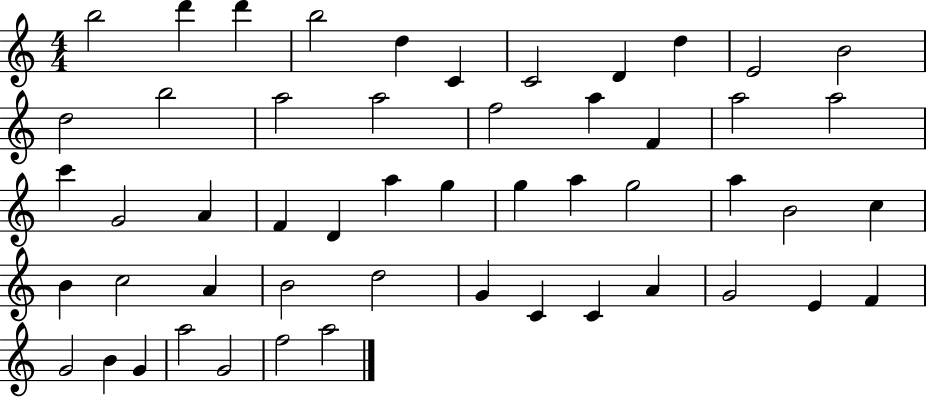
X:1
T:
M:4/4
L:1/8
K:C
b4 d'2 d'2 | b4 d2 C2 | C4 D2 d2 | E4 B4 |
d4 b4 | a4 a4 | f4 a2 F2 | a4 a4 |
c'2 G4 A2 | F2 D2 a2 g2 | g2 a2 g4 | a2 B4 c2 |
B2 c4 A2 | B4 d4 | G2 C2 C2 A2 | G4 E2 F2 |
G4 B2 G2 | a4 G4 | f4 a4 |]